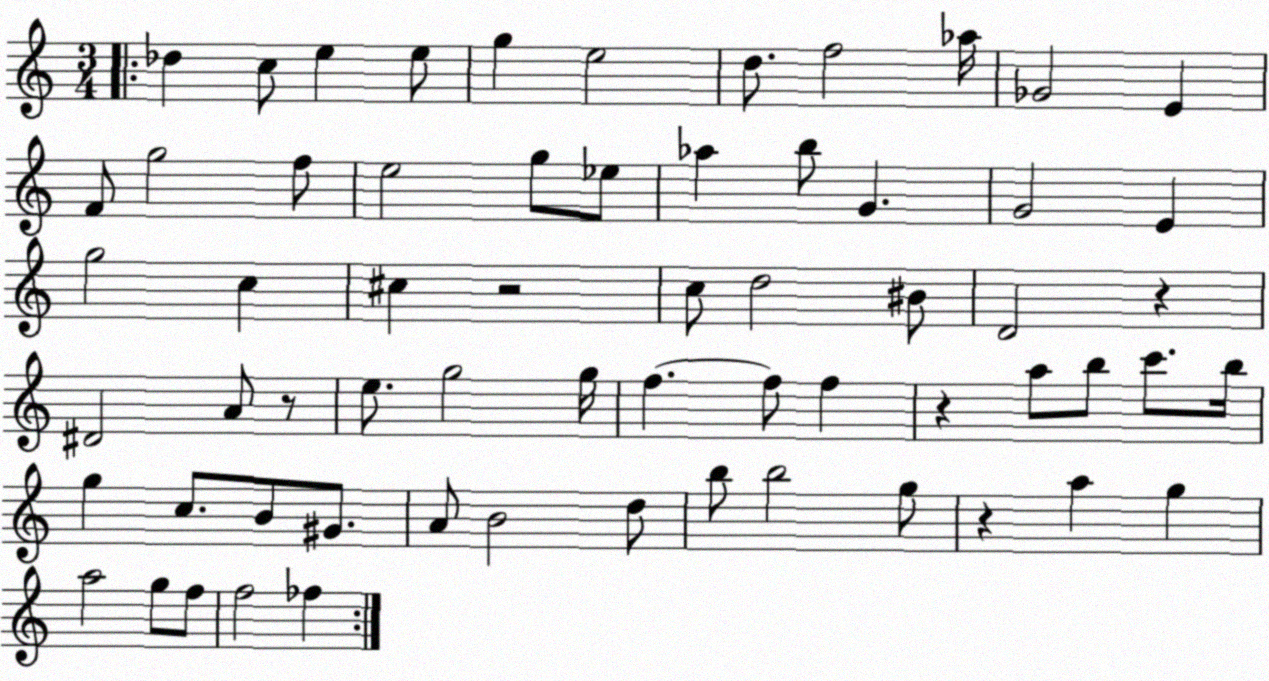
X:1
T:
M:3/4
L:1/8
K:C
|: _d2 c e2 e | g2 e4 | d3/2 f4 _a/2 | _G4 E2 |
F g4 f | e4 g _e | _a2 b G3 | G4 E2 |
g4 c2 | ^c2 z4 | c d4 ^B | D4 z2 |
^D4 A z | e3/2 g4 g/2 | f3- f f2 | z2 a b c'3/2 b/2 |
g2 c3/2 B ^G3/2 | A B4 d | b b4 g | z2 a2 g2 |
a4 g f | f4 _f2 :|